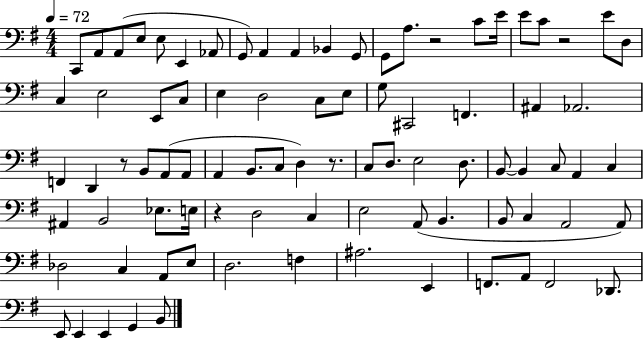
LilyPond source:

{
  \clef bass
  \numericTimeSignature
  \time 4/4
  \key g \major
  \tempo 4 = 72
  c,8 a,8 a,8( e8 e8 e,4 aes,8 | g,8) a,4 a,4 bes,4 g,8 | g,8 a8. r2 c'8 e'16 | e'8 c'8 r2 e'8 d8 | \break c4 e2 e,8 c8 | e4 d2 c8 e8 | g8 cis,2 f,4. | ais,4 aes,2. | \break f,4 d,4 r8 b,8 a,8( a,8 | a,4 b,8. c8 d4) r8. | c8 d8. e2 d8. | b,8~ b,4 c8 a,4 c4 | \break ais,4 b,2 ees8. e16 | r4 d2 c4 | e2 a,8( b,4. | b,8 c4 a,2 a,8) | \break des2 c4 a,8 e8 | d2. f4 | ais2. e,4 | f,8. a,8 f,2 des,8. | \break e,8 e,4 e,4 g,4 b,8 | \bar "|."
}